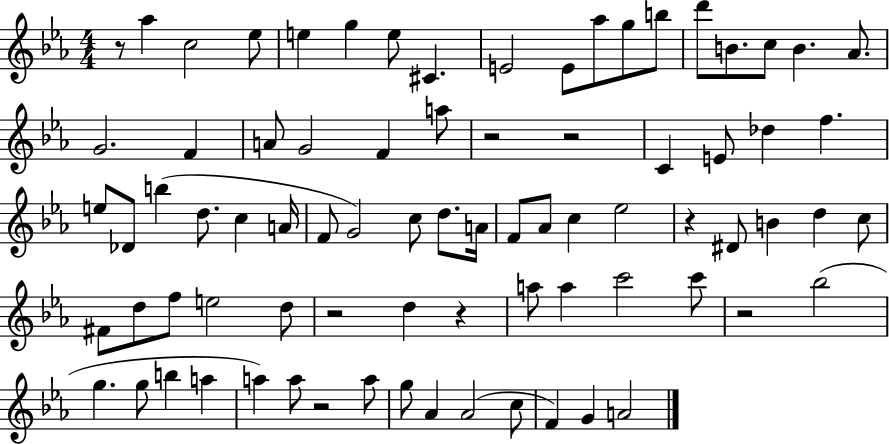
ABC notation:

X:1
T:
M:4/4
L:1/8
K:Eb
z a2 c4 e | =e2 g2 =e ^C3 | =E4 =E a g =b | d' =B3/2 c =B3 A3/2 |
G6 F2 | =A G4 F2 =a | z4 z4 | C2 =E _d2 f3 |
=e _D (=b2 =d3/2 c2 =A/2 | F G4) c d3/2 =A/2 | F A c2 e4 | z2 ^D =B2 =d2 c |
^F d =f =e4 d | z4 d2 z2 | =a =a2 c'4 c' | z4 (b4 |
g3 g =b2 =a2 | =a2) =a z4 =a | g A2 (A4 c | F2) G2 =A4 |]